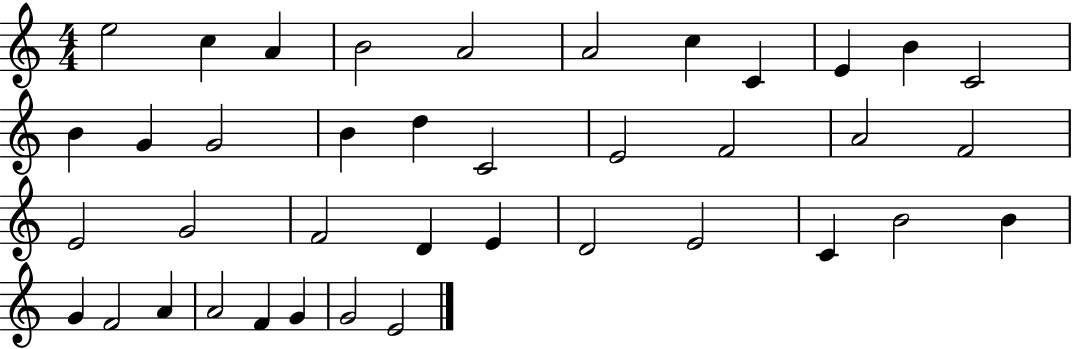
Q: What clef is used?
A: treble